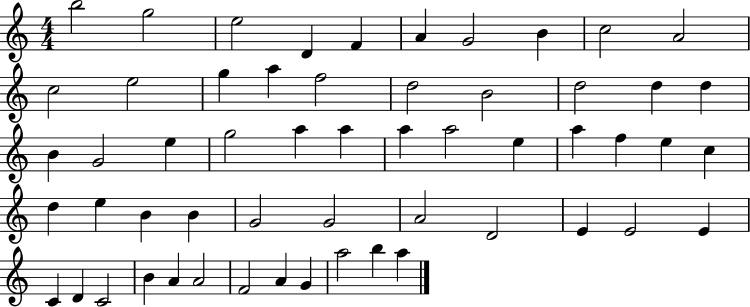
{
  \clef treble
  \numericTimeSignature
  \time 4/4
  \key c \major
  b''2 g''2 | e''2 d'4 f'4 | a'4 g'2 b'4 | c''2 a'2 | \break c''2 e''2 | g''4 a''4 f''2 | d''2 b'2 | d''2 d''4 d''4 | \break b'4 g'2 e''4 | g''2 a''4 a''4 | a''4 a''2 e''4 | a''4 f''4 e''4 c''4 | \break d''4 e''4 b'4 b'4 | g'2 g'2 | a'2 d'2 | e'4 e'2 e'4 | \break c'4 d'4 c'2 | b'4 a'4 a'2 | f'2 a'4 g'4 | a''2 b''4 a''4 | \break \bar "|."
}